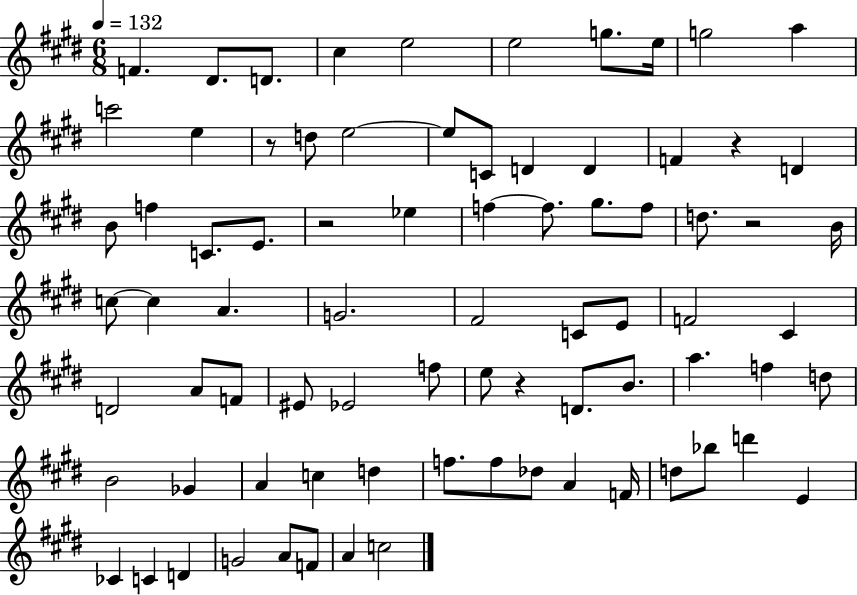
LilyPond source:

{
  \clef treble
  \numericTimeSignature
  \time 6/8
  \key e \major
  \tempo 4 = 132
  f'4. dis'8. d'8. | cis''4 e''2 | e''2 g''8. e''16 | g''2 a''4 | \break c'''2 e''4 | r8 d''8 e''2~ | e''8 c'8 d'4 d'4 | f'4 r4 d'4 | \break b'8 f''4 c'8. e'8. | r2 ees''4 | f''4~ f''8. gis''8. f''8 | d''8. r2 b'16 | \break c''8~ c''4 a'4. | g'2. | fis'2 c'8 e'8 | f'2 cis'4 | \break d'2 a'8 f'8 | eis'8 ees'2 f''8 | e''8 r4 d'8. b'8. | a''4. f''4 d''8 | \break b'2 ges'4 | a'4 c''4 d''4 | f''8. f''8 des''8 a'4 f'16 | d''8 bes''8 d'''4 e'4 | \break ces'4 c'4 d'4 | g'2 a'8 f'8 | a'4 c''2 | \bar "|."
}